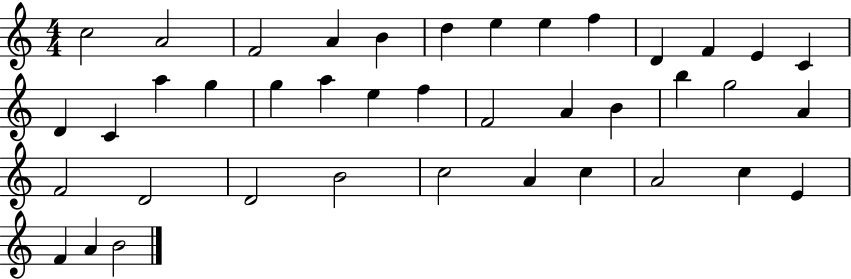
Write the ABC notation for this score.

X:1
T:
M:4/4
L:1/8
K:C
c4 A4 | F4 A2 B2 | d2 e2 e2 f2 | D2 F2 E2 C2 |
D2 C2 a2 g2 | g2 a2 e2 f2 | F4 A2 B2 | b2 g4 A2 |
F4 D4 | D4 B4 | c4 A2 c2 | A4 c2 E2 |
F2 A2 B4 |]